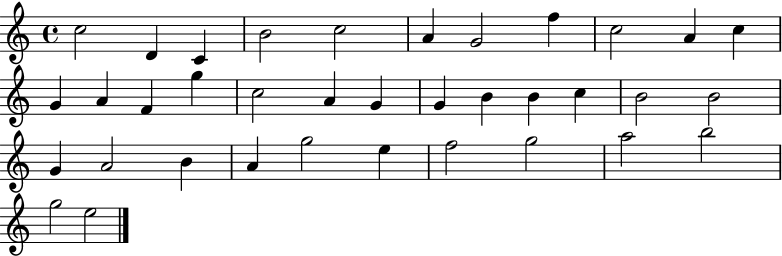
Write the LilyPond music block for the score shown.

{
  \clef treble
  \time 4/4
  \defaultTimeSignature
  \key c \major
  c''2 d'4 c'4 | b'2 c''2 | a'4 g'2 f''4 | c''2 a'4 c''4 | \break g'4 a'4 f'4 g''4 | c''2 a'4 g'4 | g'4 b'4 b'4 c''4 | b'2 b'2 | \break g'4 a'2 b'4 | a'4 g''2 e''4 | f''2 g''2 | a''2 b''2 | \break g''2 e''2 | \bar "|."
}